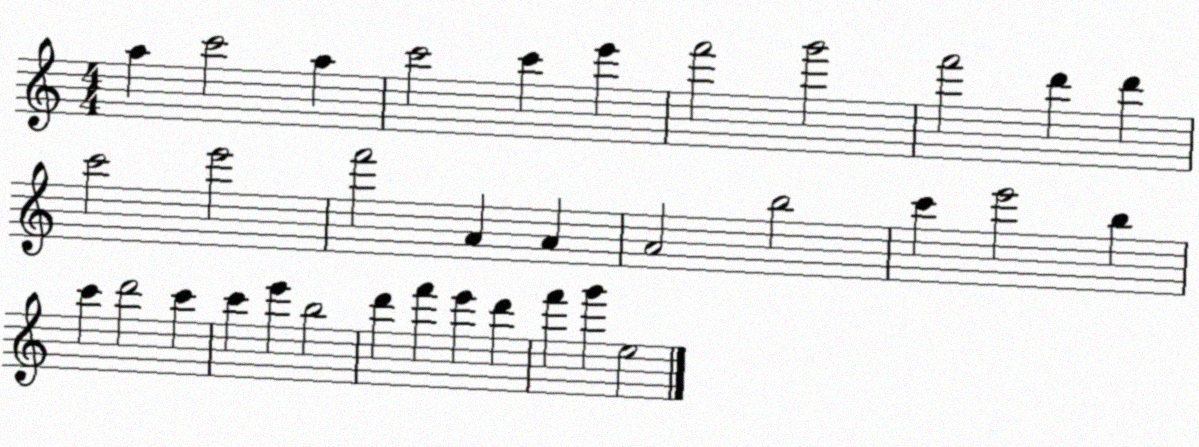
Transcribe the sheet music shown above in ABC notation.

X:1
T:
M:4/4
L:1/8
K:C
a2 c'4 a2 | c'4 c'2 e'2 | f'4 g'4 | f'4 d'2 d'2 |
c'4 e'4 | f'4 A2 A2 | A4 b4 | c'2 e'4 b2 |
c'2 d'4 c'2 | c'2 e'2 b4 | d'2 f'2 e'2 d'2 | f'2 g'2 e4 |]